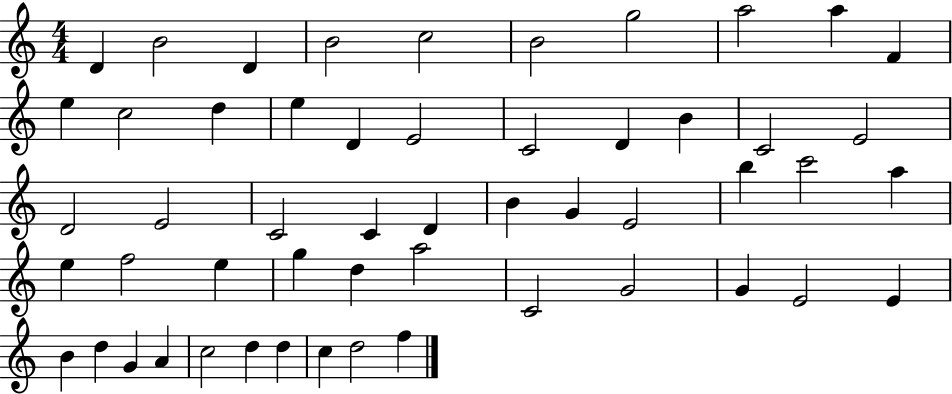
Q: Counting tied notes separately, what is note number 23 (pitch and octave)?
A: E4